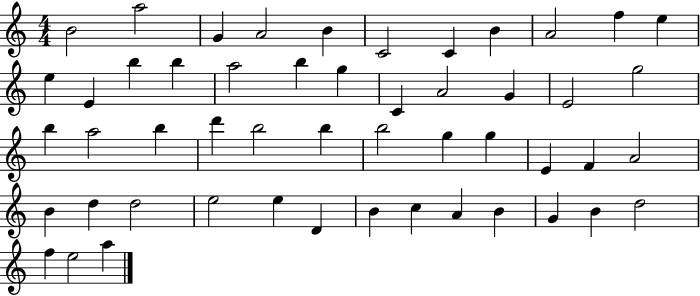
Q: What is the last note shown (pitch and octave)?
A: A5